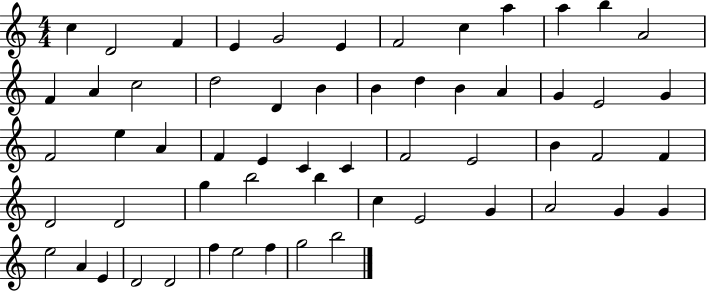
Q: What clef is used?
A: treble